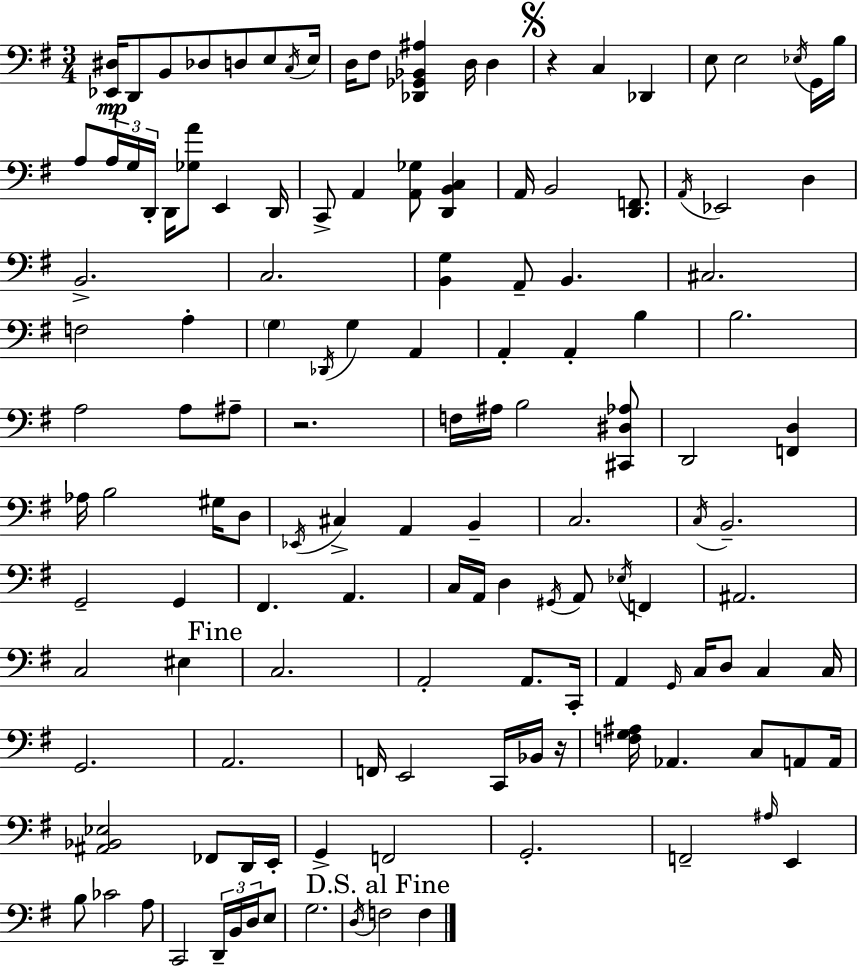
[Eb2,D#3]/s D2/e B2/e Db3/e D3/e E3/e {C3/s} E3/s D3/s F#3/e [Db2,Gb2,Bb2,A#3]/q D3/s D3/q R/q C3/q Db2/q E3/e E3/h {Eb3/s} G2/s B3/s A3/e 3(A3/s G3/s D2/s) D2/s [Gb3,A4]/e E2/q D2/s C2/e A2/q [A2,Gb3]/e [D2,B2,C3]/q A2/s B2/h [D2,F2]/e. {A2/s} Eb2/h D3/q B2/h. C3/h. [B2,G3]/q A2/e B2/q. C#3/h. F3/h A3/q G3/q {Db2/s} G3/q A2/q A2/q A2/q B3/q B3/h. A3/h A3/e A#3/e R/h. F3/s A#3/s B3/h [C#2,D#3,Ab3]/e D2/h [F2,D3]/q Ab3/s B3/h G#3/s D3/e {Eb2/s} C#3/q A2/q B2/q C3/h. {C3/s} B2/h. G2/h G2/q F#2/q. A2/q. C3/s A2/s D3/q {G#2/s} A2/e {Eb3/s} F2/q A#2/h. C3/h E#3/q C3/h. A2/h A2/e. C2/s A2/q {G2/s} C3/s D3/e C3/q C3/s G2/h. A2/h. F2/s E2/h C2/s Bb2/s R/s [F3,G3,A#3]/s Ab2/q. C3/e A2/e A2/s [A#2,Bb2,Eb3]/h Fb2/e D2/s E2/s G2/q F2/h G2/h. F2/h {A#3/s} E2/q B3/e Cb4/h A3/e C2/h 3(D2/s B2/s D3/s) E3/e G3/h. {D3/s} F3/h F3/q